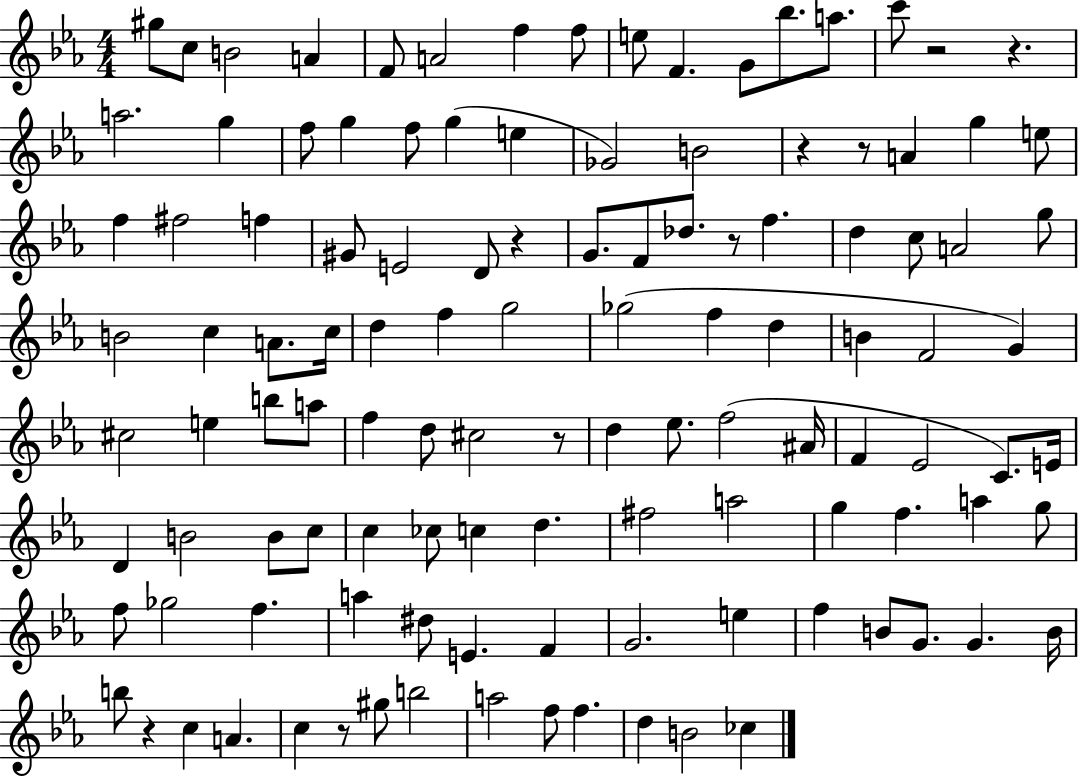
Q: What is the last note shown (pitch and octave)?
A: Cb5